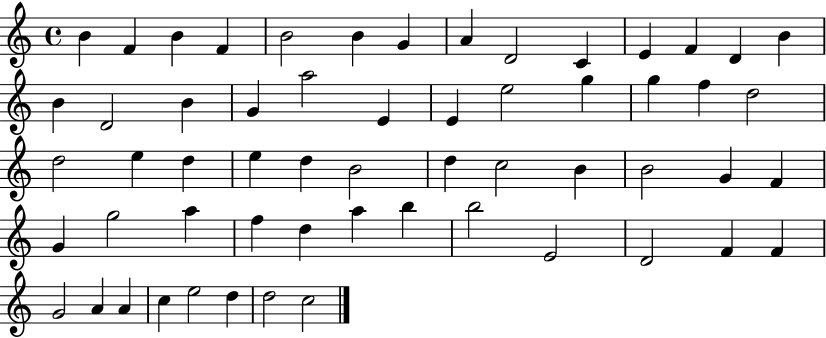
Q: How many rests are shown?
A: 0